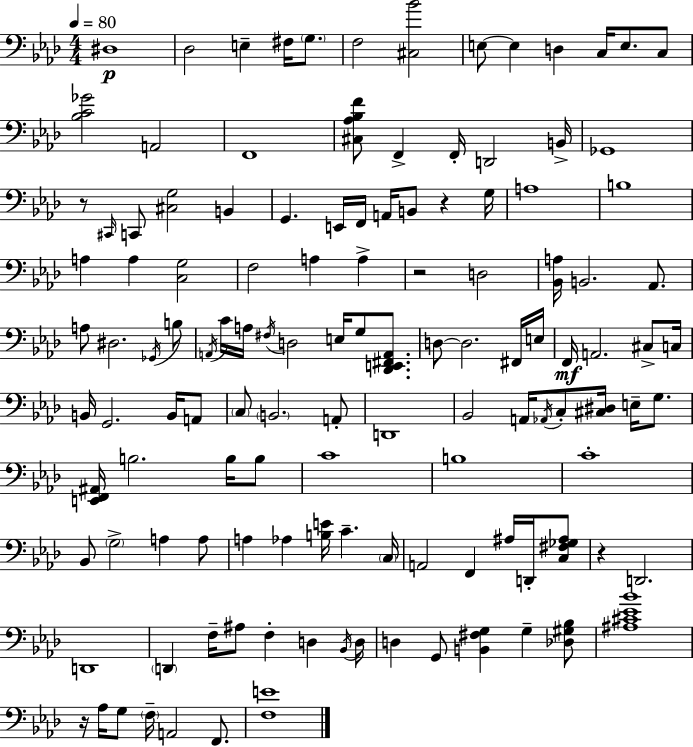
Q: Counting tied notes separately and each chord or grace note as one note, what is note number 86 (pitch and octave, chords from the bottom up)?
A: C4